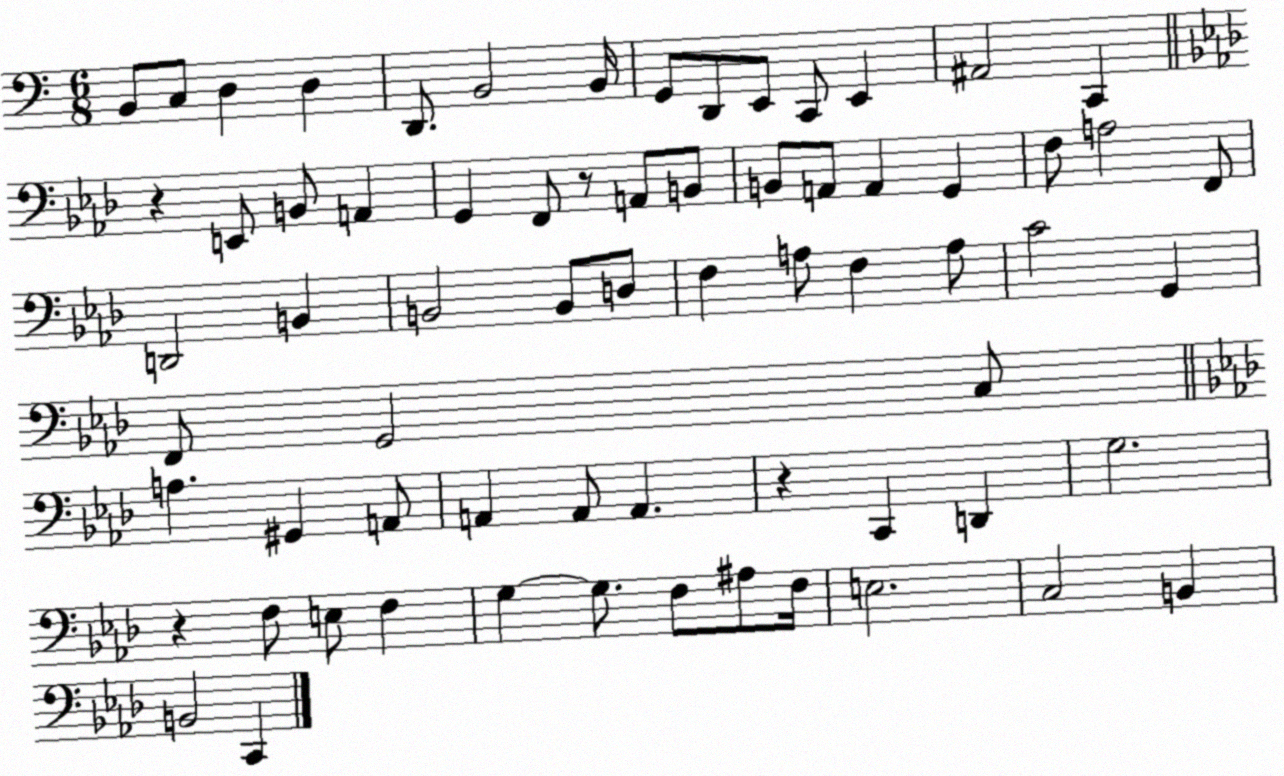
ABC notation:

X:1
T:
M:6/8
L:1/8
K:C clef=bass
B,, C, D,2 D,2 | D,,3/2 B,,4 B,,/2 | G,, D,, E,, C,, E,,2 | ^A,,4 C,,2 ||
K:Fm clef=bass
z2 =E,, =B,, =A,,2 | G,,2 F,, z =A,, =B,, | =B,, =A,, =A,,2 G,,2 | F, =A,4 F,, |
=D,,4 =B,,2 | =B,,4 =B,, =D, | F,2 =A, F,2 =A, | C4 G,,2 |
F,, G,,4 C, ||
K:Ab clef=bass
=A,3 ^G,,2 =A,, | =A,,2 =A,, =A,,3 | z2 C,,2 =D,,2 | G,6 |
z2 F, =E, F,2 | G,2- G,3/2 F, ^A, F,/2 | =E,6 | C,4 =B,,2 |
=B,,4 C,,2 |]